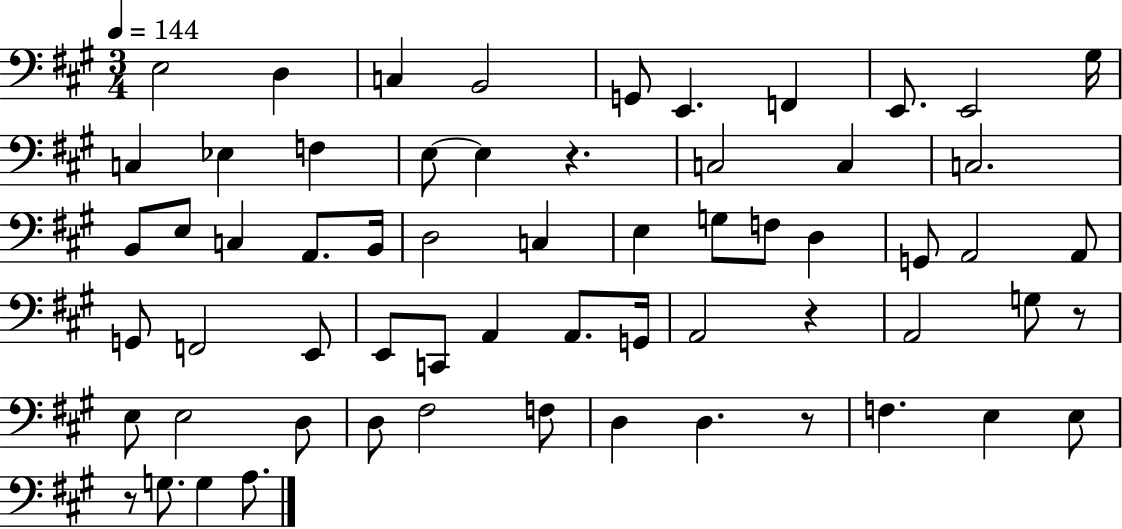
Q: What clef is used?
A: bass